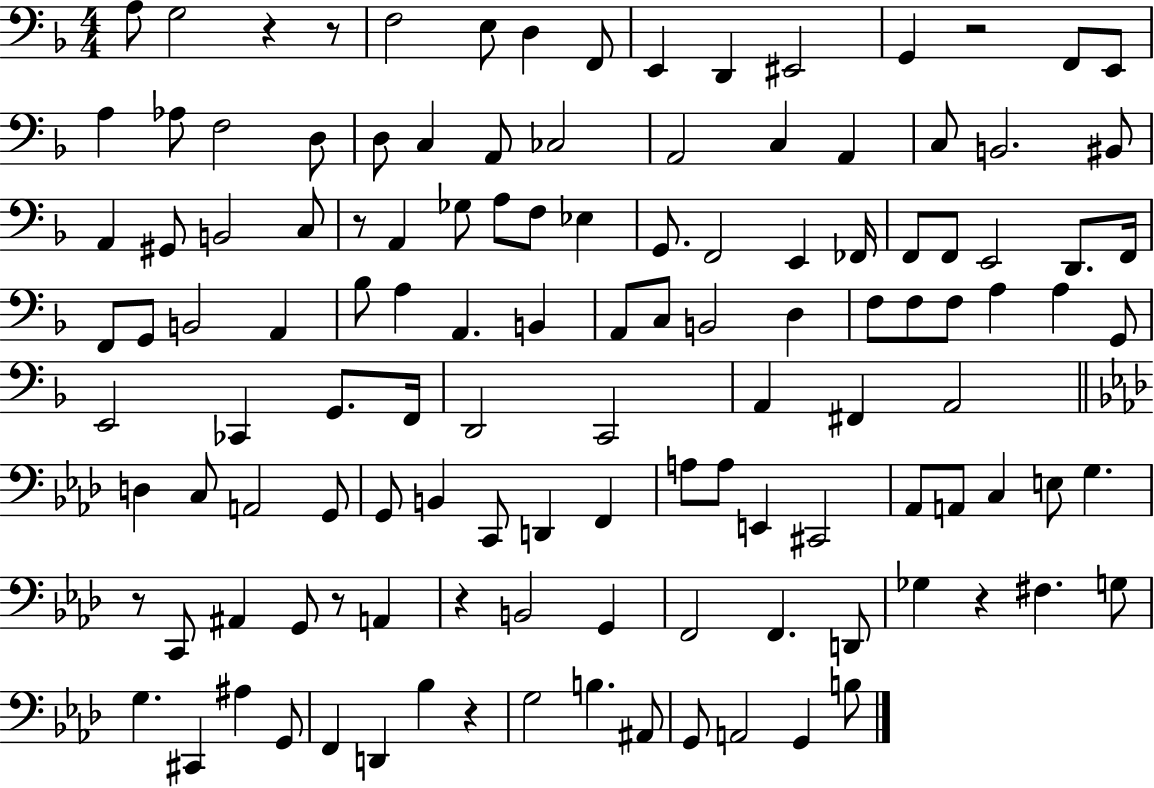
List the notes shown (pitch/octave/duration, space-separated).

A3/e G3/h R/q R/e F3/h E3/e D3/q F2/e E2/q D2/q E#2/h G2/q R/h F2/e E2/e A3/q Ab3/e F3/h D3/e D3/e C3/q A2/e Cb3/h A2/h C3/q A2/q C3/e B2/h. B#2/e A2/q G#2/e B2/h C3/e R/e A2/q Gb3/e A3/e F3/e Eb3/q G2/e. F2/h E2/q Fb2/s F2/e F2/e E2/h D2/e. F2/s F2/e G2/e B2/h A2/q Bb3/e A3/q A2/q. B2/q A2/e C3/e B2/h D3/q F3/e F3/e F3/e A3/q A3/q G2/e E2/h Cb2/q G2/e. F2/s D2/h C2/h A2/q F#2/q A2/h D3/q C3/e A2/h G2/e G2/e B2/q C2/e D2/q F2/q A3/e A3/e E2/q C#2/h Ab2/e A2/e C3/q E3/e G3/q. R/e C2/e A#2/q G2/e R/e A2/q R/q B2/h G2/q F2/h F2/q. D2/e Gb3/q R/q F#3/q. G3/e G3/q. C#2/q A#3/q G2/e F2/q D2/q Bb3/q R/q G3/h B3/q. A#2/e G2/e A2/h G2/q B3/e